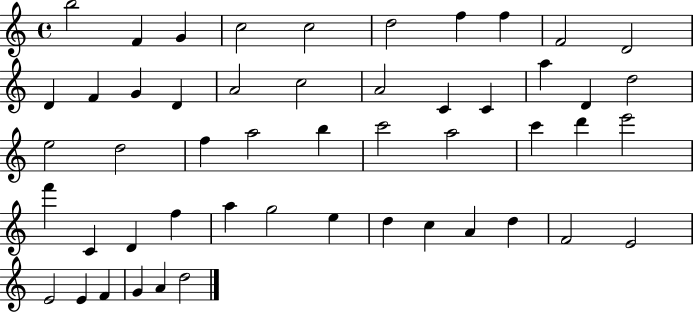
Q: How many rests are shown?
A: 0